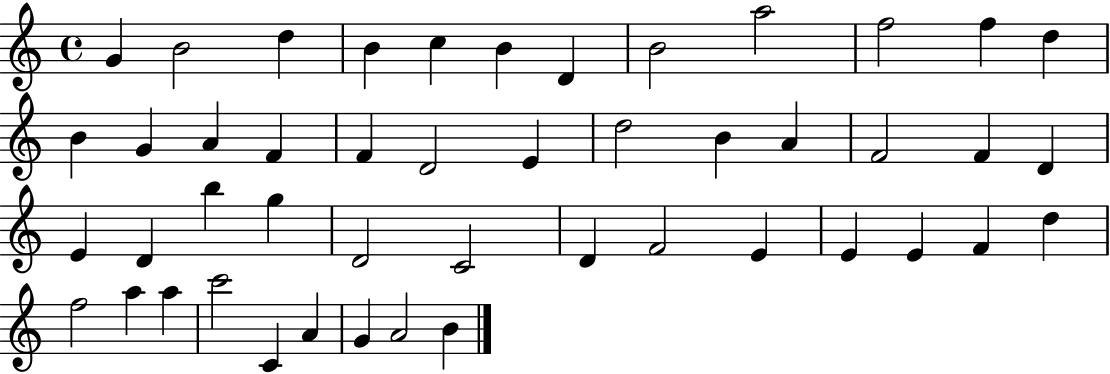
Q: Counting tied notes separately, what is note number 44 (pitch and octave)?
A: A4